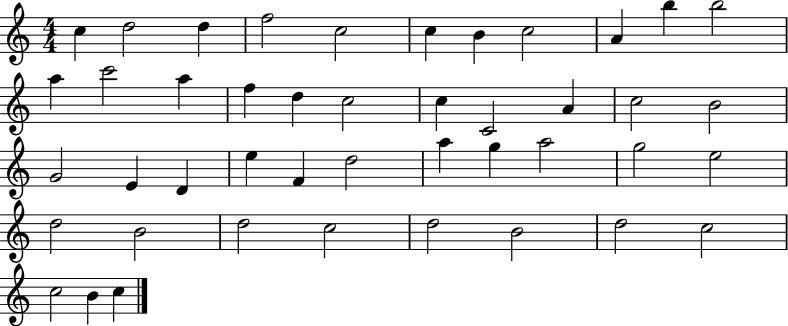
C5/q D5/h D5/q F5/h C5/h C5/q B4/q C5/h A4/q B5/q B5/h A5/q C6/h A5/q F5/q D5/q C5/h C5/q C4/h A4/q C5/h B4/h G4/h E4/q D4/q E5/q F4/q D5/h A5/q G5/q A5/h G5/h E5/h D5/h B4/h D5/h C5/h D5/h B4/h D5/h C5/h C5/h B4/q C5/q